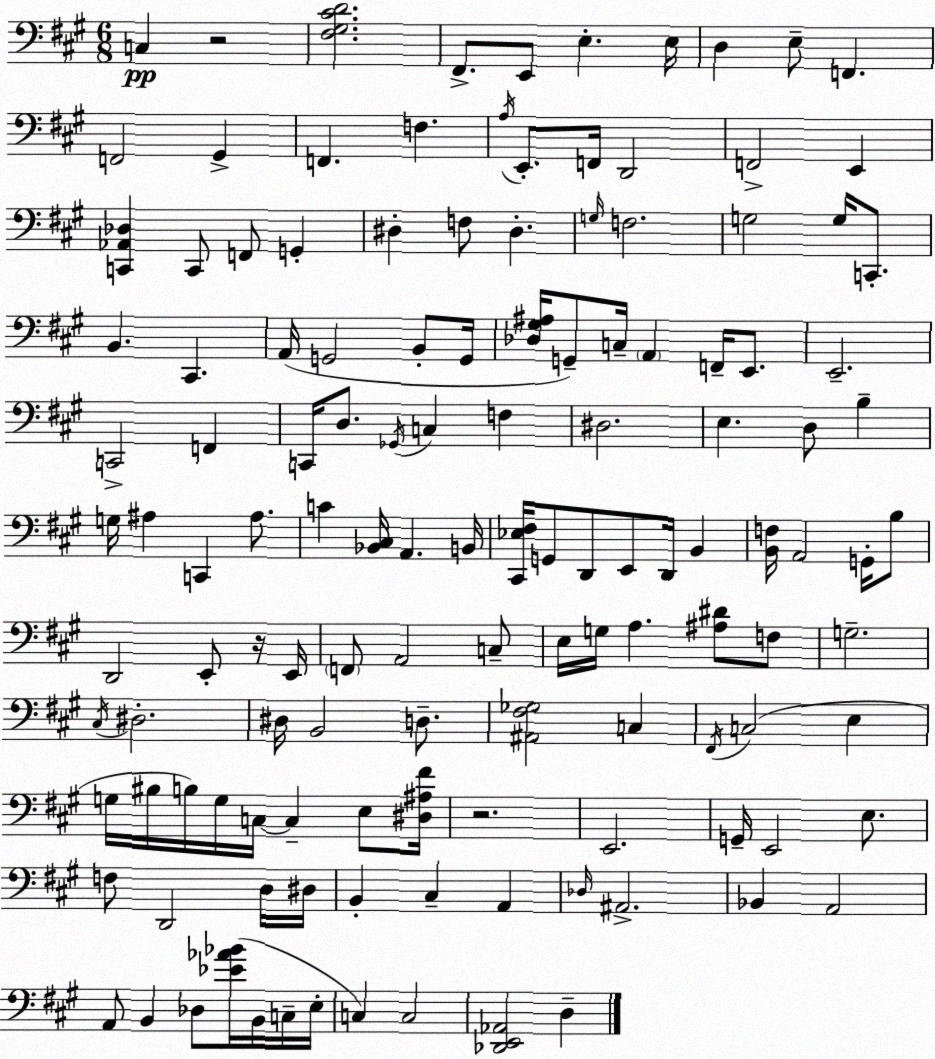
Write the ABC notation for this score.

X:1
T:
M:6/8
L:1/8
K:A clef=bass
!pp!=C,2 z4 | [F,G,CD]6 | !accent!F,,3/2 E,, .E,3 E,/2 | D,2 !tenuto!E, =F,,3 |
=F,,4 !accent!G,,2 | =F,,3 =F,3 | {/A,/2} .E,,3/2 =F,,/2 D,,4 | !accent!=F,,4 E,,2 |
[=C,,_A,,_D,]2 =C,, =F,, .=G,,2 | .^D,2 =F, .^D,3 | {=G,/2} =F,6 | =G,4 =G,/2 .=C,,3/2 |
B,,3 C,,3 | (A,,/2 =G,,4 .B,, =G,,/2 | [_D,G,^A,]/2 !tenuto!=G,,) !tenuto!=C,/2 =A,,2 !tenuto!=F,,/2 E,,3/2 | !tenuto!E,,6 |
!accent!=C,,4 =F,,2 | =C,,/2 D,3/2 {/_G,,/2} =C,2 =F,2 | ^D,6 | E,3 D, !tenuto!B,2 |
=G,/2 ^A,2 =C,,2 ^A,3/2 | =C2 [_B,,^C,]/2 A,,3 =B,,/2 | [C,,_E,F,]/2 =G,, D,, =E,, D,,/2 B,,2 | [B,,=F,]/2 A,,4 .=G,,/2 B, |
D,,4 .E,, z/2 E,,/2 | =F,, A,,4 !tenuto!=C, | E,/2 =G,/2 A,3 [^A,^D] =F, | !tenuto!=G,6 |
{/C,/2} .^D,6 | ^D,/2 B,,4 !tenuto!=D,3/2 | [^A,,F,_G,]4 =C,2 | {/F,,/2} (=C,4 E,2 |
=G,/2 ^B,/2 =B,/2) =G,/2 =C,/2- !tenuto!=C,2 E, [^D,^A,F]/2 | z6 | E,,6 | !tenuto!=G,,/2 E,,4 E,3/2 |
=F, D,,4 D,/2 ^D,/2 | .B,,2 !tenuto!C,2 A,,2 | {_D,/2} !accent!^A,,6 | _B,,2 A,,4 |
A,, B,,2 _D, ([_E_A_B]/2 =B,,/2 !tenuto!=C,/2 .=E,/2 | =C,2) =C,4 | [_D,,E,,_A,,]4 !tenuto!=D,2 |]